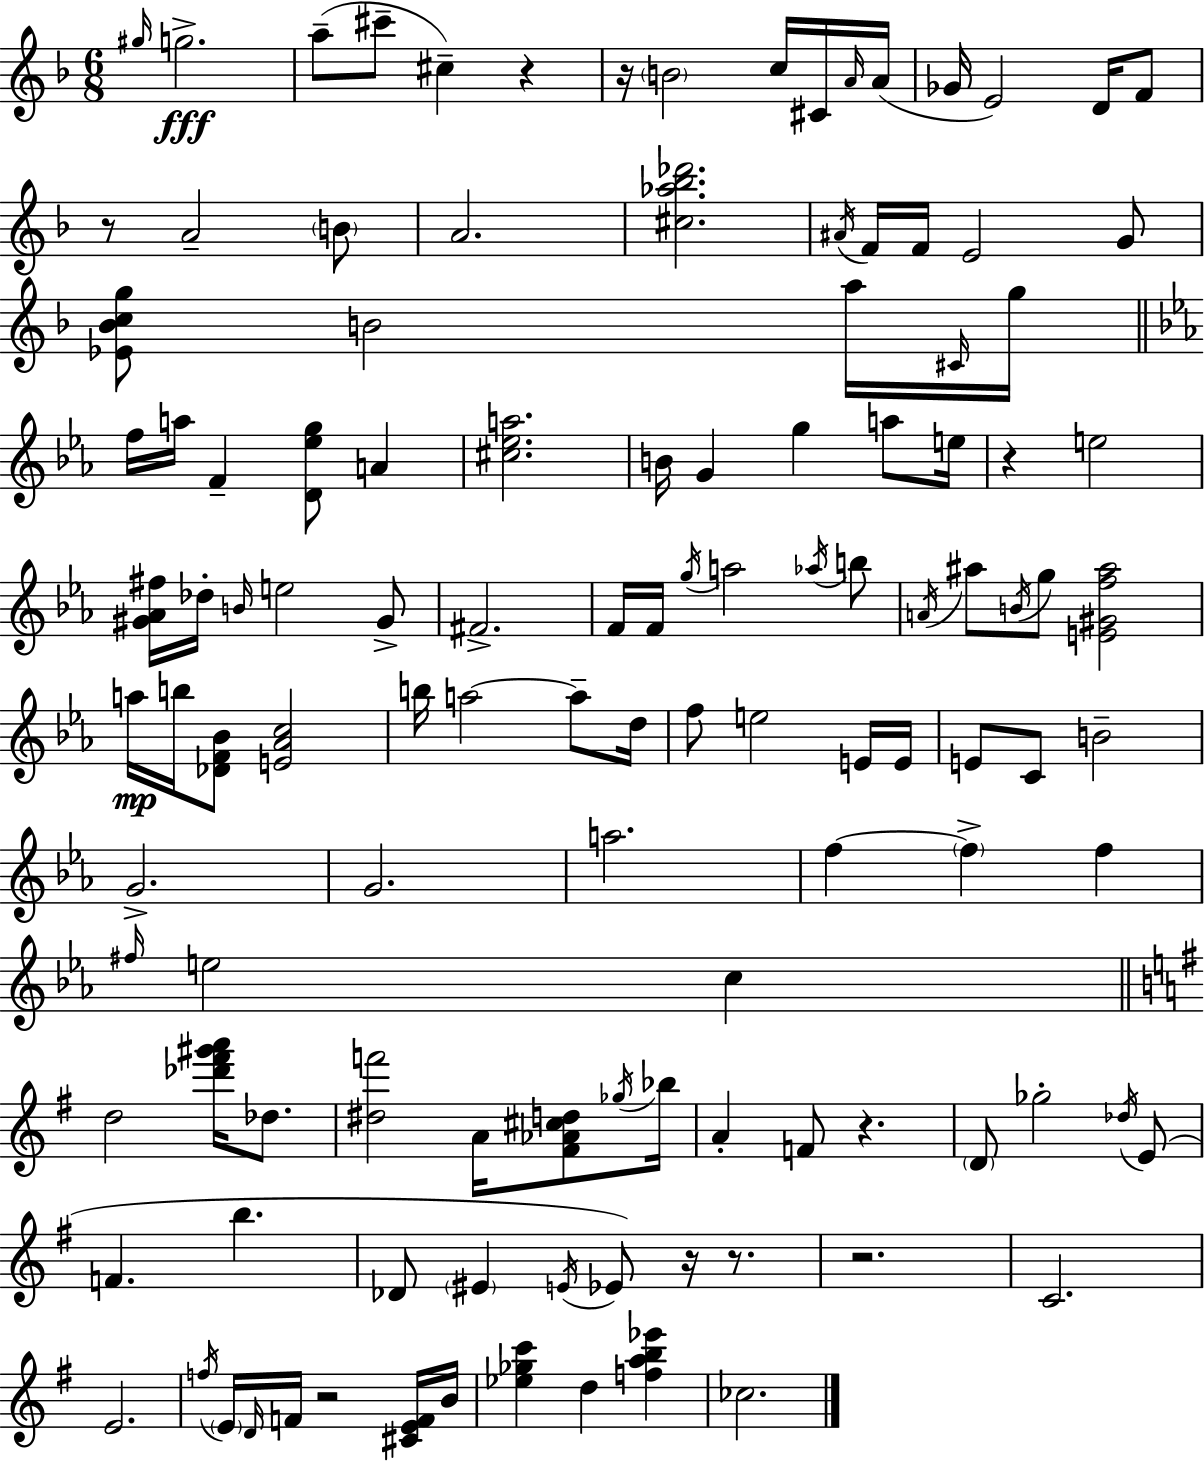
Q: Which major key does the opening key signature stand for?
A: F major